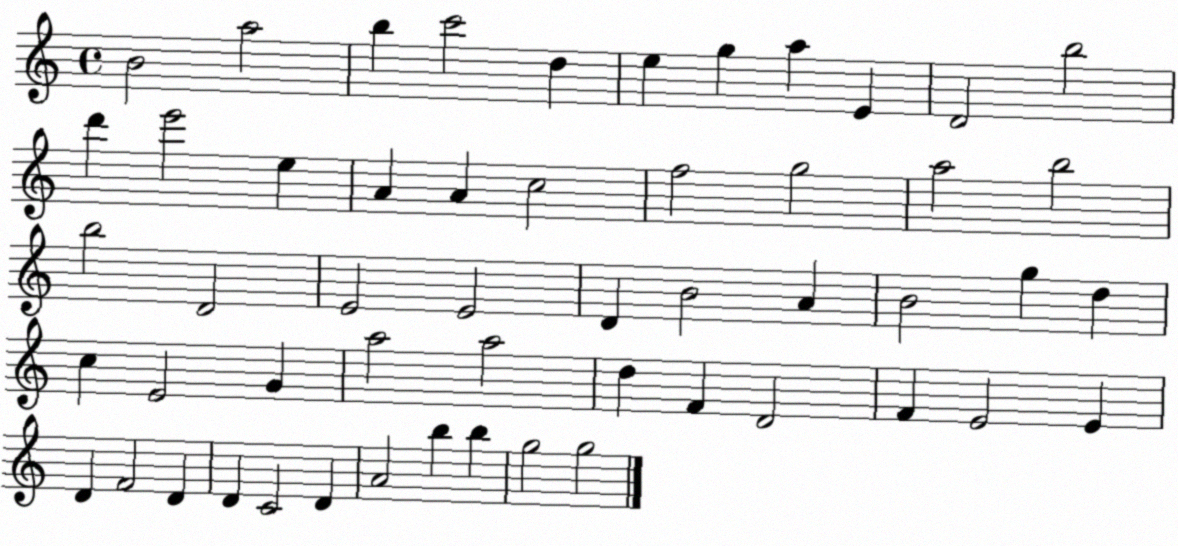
X:1
T:
M:C
L:1/8
K:C
B4 a4 | b2 c'4 d2 | e2 g2 a2 E2 | D4 b4 |
d'2 e'4 e2 | A2 A2 c4 | f4 g4 | a4 b4 |
b4 D4 | E4 E4 | D2 B4 A2 | B4 g2 d2 |
c2 E4 G2 | a4 a4 | d2 F2 D4 | F2 E4 E2 |
D2 F4 D2 | D2 C4 D2 | A4 b2 b2 | g4 g4 |]